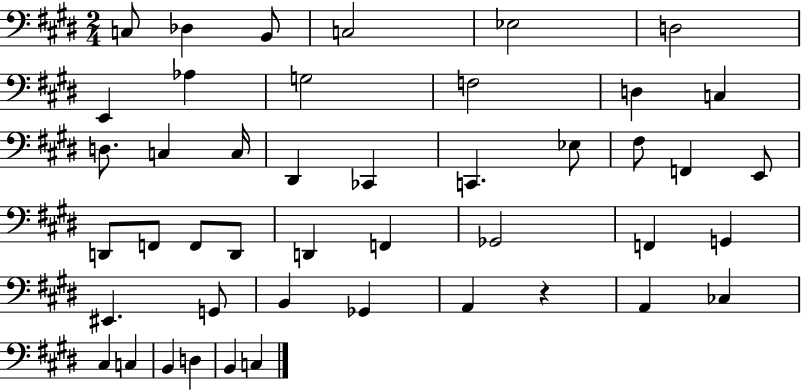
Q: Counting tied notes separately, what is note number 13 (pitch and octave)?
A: D3